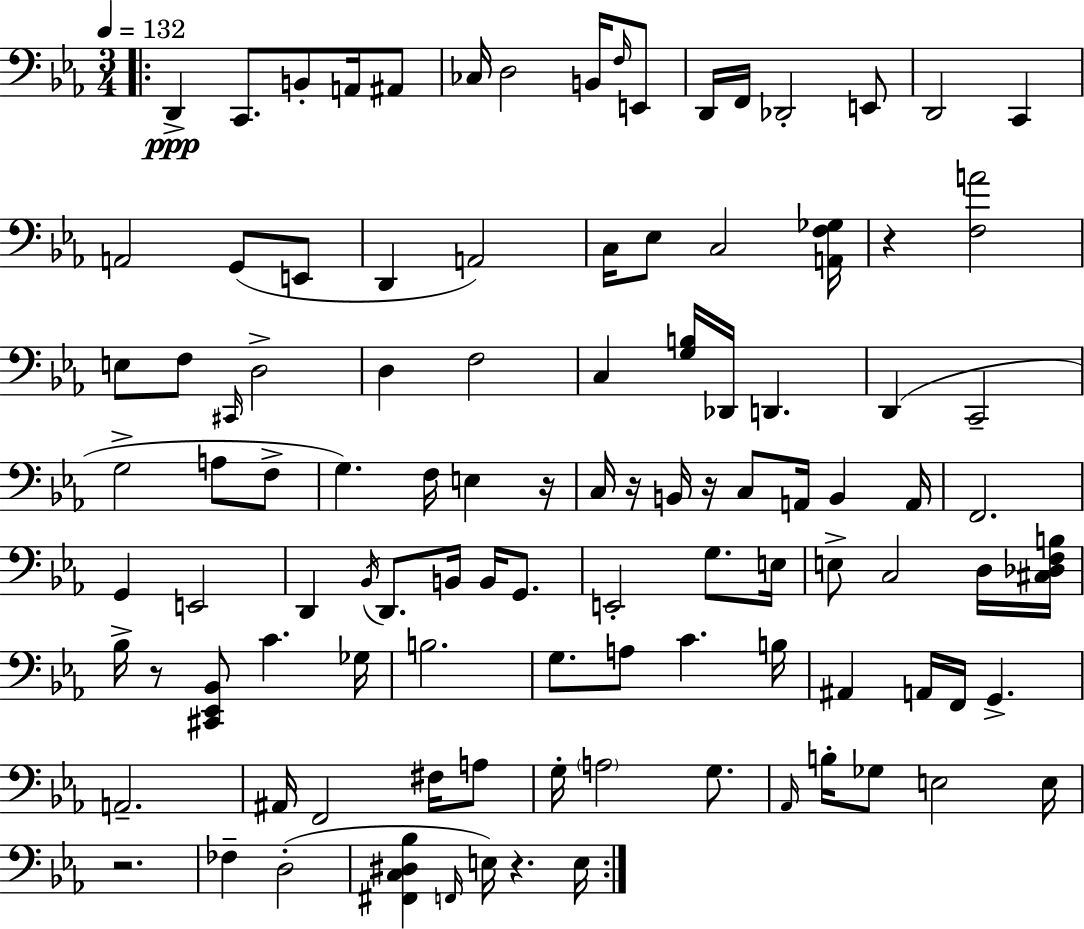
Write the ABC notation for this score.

X:1
T:
M:3/4
L:1/8
Q:1/4=132
K:Cm clef=bass
|: !ppp!!accent!D,,2 C,,3/2 .=B,, =A,,/2 ^A,, | _C,/2 D,4 =B,,/2 {F,/2} =E,, | D,,/2 F,,/2 ._D,,4 =E,, | D,,4 C,,2 |
=A,,4 (G,, =E,, | D,,2 =A,,4) | C,/2 E, C,4 [=A,,F,_G,]/2 | z2 [F,=A]4 |
=E, F, {^C,,/2} !accent!D,4 | D,2 F,4 | C,2 [G,=B,]/2 _D,,/2 =D,,3 | (D,,2 !tenuto!C,,4 |
!accent!G,4 =A, !accent!F, | G,3) F,/2 =E,2 z/2 | C,/2 z/2 =B,,/2 z/2 C, =A,,/2 =B,,2 =A,,/2 | F,,6 |
G,,2 =E,,4 | D,,2 {/B,,/2} D,,3/2 =B,,/2 =B,,/2 G,,3/2 | .=E,,4 G,3/2 =E,/2 | !accent!=E, C,4 D,/2 [^C,_D,F,=B,]/2 |
!accent!B,/2 z [^C,,E,,B,,] =C3 _G,/2 | =B,6 | G,3/2 =A, C3 =B,/2 | ^A,,2 =A,,/2 F,,/2 !accent!G,,3 |
!tenuto!=A,,6 | ^A,,/2 F,,4 ^F,/2 =A, | .G,/2 =A,4 G,3/2 | {A,,/2} .=B,/2 _G, =E,4 =E,/2 |
z6 | !tenuto!_F,2 (.D,4 | [^F,,C,^D,B,]2 {=F,,/2} =E,/2) z3 =E,/2 :|